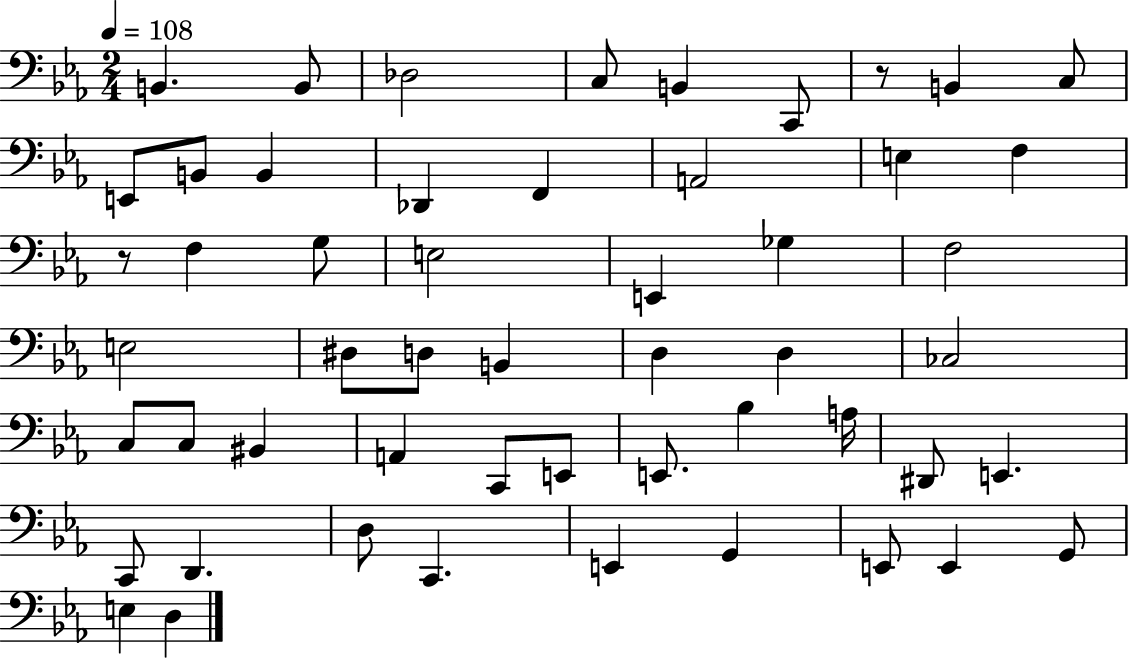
{
  \clef bass
  \numericTimeSignature
  \time 2/4
  \key ees \major
  \tempo 4 = 108
  b,4. b,8 | des2 | c8 b,4 c,8 | r8 b,4 c8 | \break e,8 b,8 b,4 | des,4 f,4 | a,2 | e4 f4 | \break r8 f4 g8 | e2 | e,4 ges4 | f2 | \break e2 | dis8 d8 b,4 | d4 d4 | ces2 | \break c8 c8 bis,4 | a,4 c,8 e,8 | e,8. bes4 a16 | dis,8 e,4. | \break c,8 d,4. | d8 c,4. | e,4 g,4 | e,8 e,4 g,8 | \break e4 d4 | \bar "|."
}